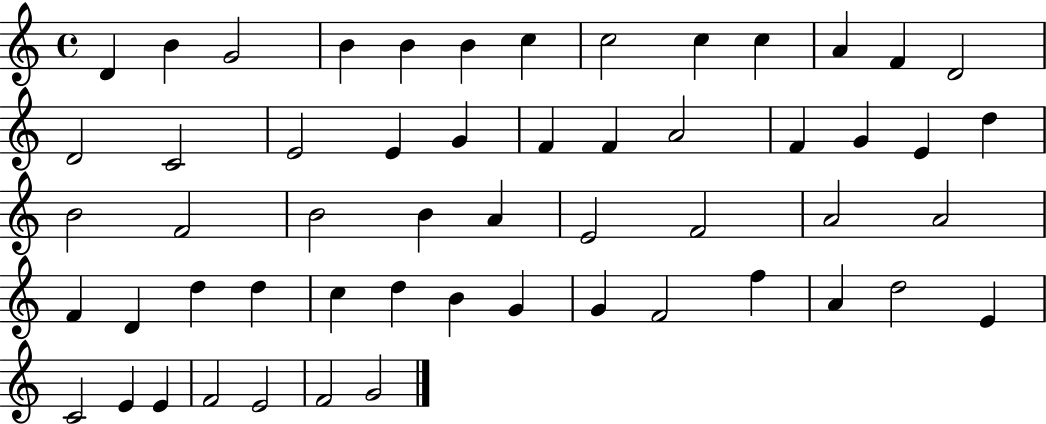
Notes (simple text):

D4/q B4/q G4/h B4/q B4/q B4/q C5/q C5/h C5/q C5/q A4/q F4/q D4/h D4/h C4/h E4/h E4/q G4/q F4/q F4/q A4/h F4/q G4/q E4/q D5/q B4/h F4/h B4/h B4/q A4/q E4/h F4/h A4/h A4/h F4/q D4/q D5/q D5/q C5/q D5/q B4/q G4/q G4/q F4/h F5/q A4/q D5/h E4/q C4/h E4/q E4/q F4/h E4/h F4/h G4/h